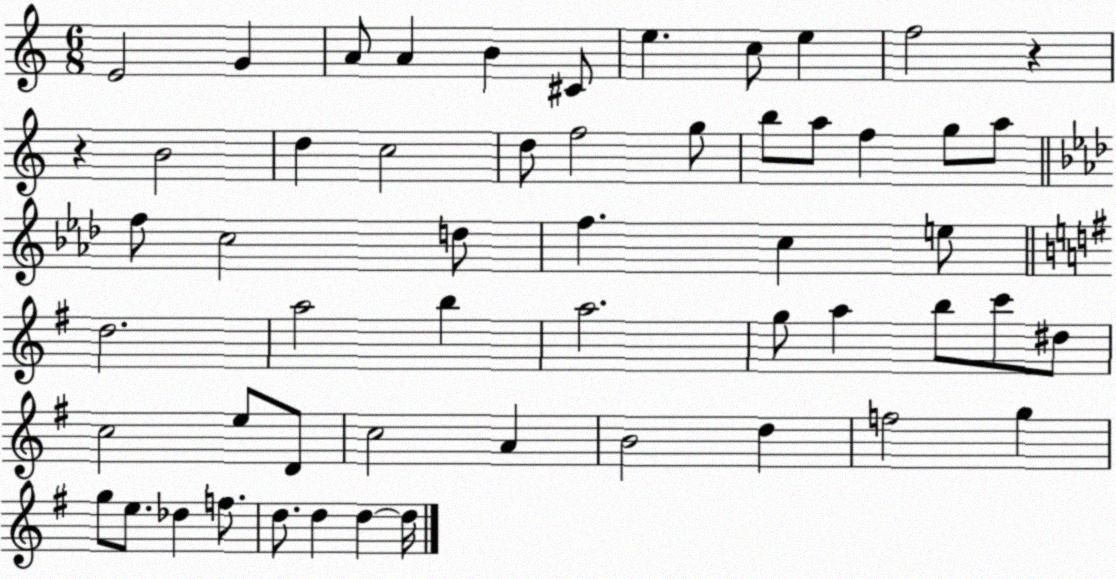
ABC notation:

X:1
T:
M:6/8
L:1/8
K:C
E4 G2 | A A2 B2 ^C | e3 c e2 | f4 z2 |
z2 B4 | d2 c4 | d f4 g | b a f2 g a ||
K:Ab
f c4 =d | f3 c2 =e ||
K:G
d6 | a4 b2 | a6 | g a2 b c' ^d |
c4 e D | c4 A2 | B4 d2 | =f4 g2 |
g e3/2 _d2 =f3/2 | d3/2 d2 d2- d/2 |]